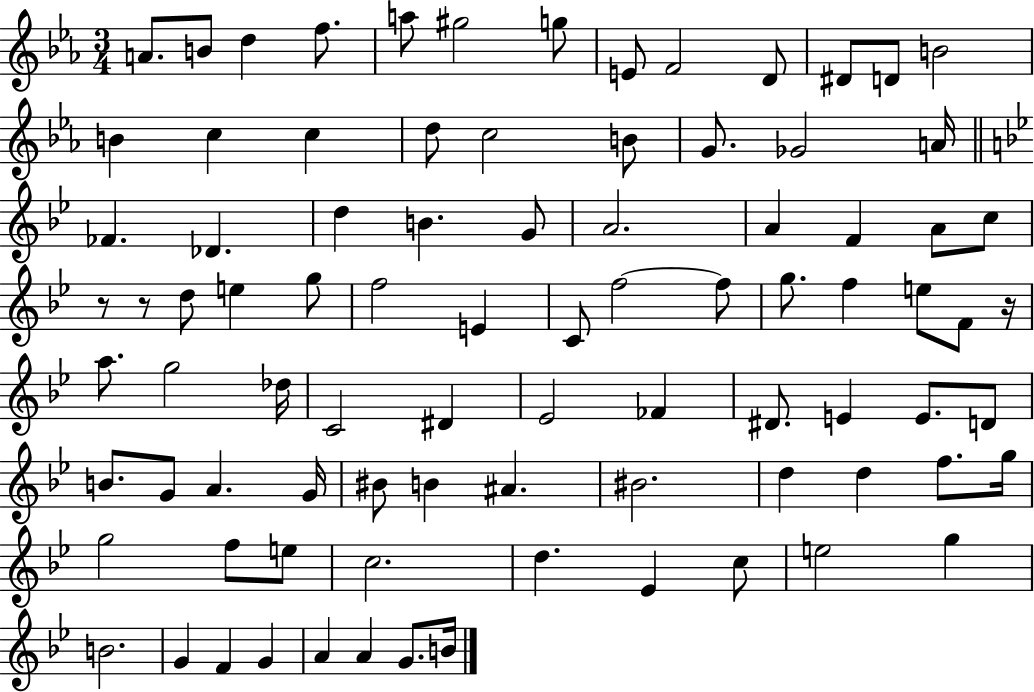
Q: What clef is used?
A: treble